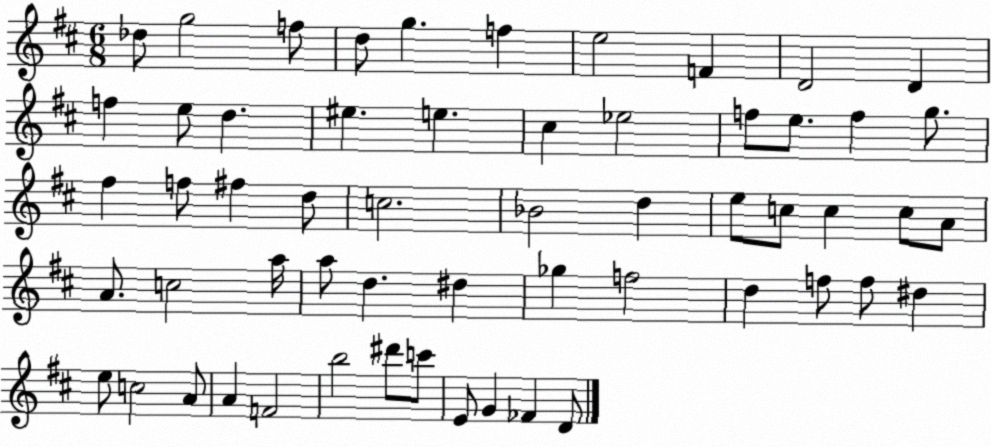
X:1
T:
M:6/8
L:1/8
K:D
_d g4 =f | d g3 =f2 | e4 =F2 | D4 D2 |
=f2 e d3 | ^e3 =e3 | c2 _e4 | =f e3/2 =f2 g3/2 |
f2 =f ^f2 d | =c6 | _B4 d2 | e =c =c2 =c A |
A3/2 =c4 a/2 | a d3 ^d2 | _g2 =f4 | d2 =f =f ^d2 |
e =c4 A | A2 =F4 | b4 ^d' =c' | E G2 _F2 D |]